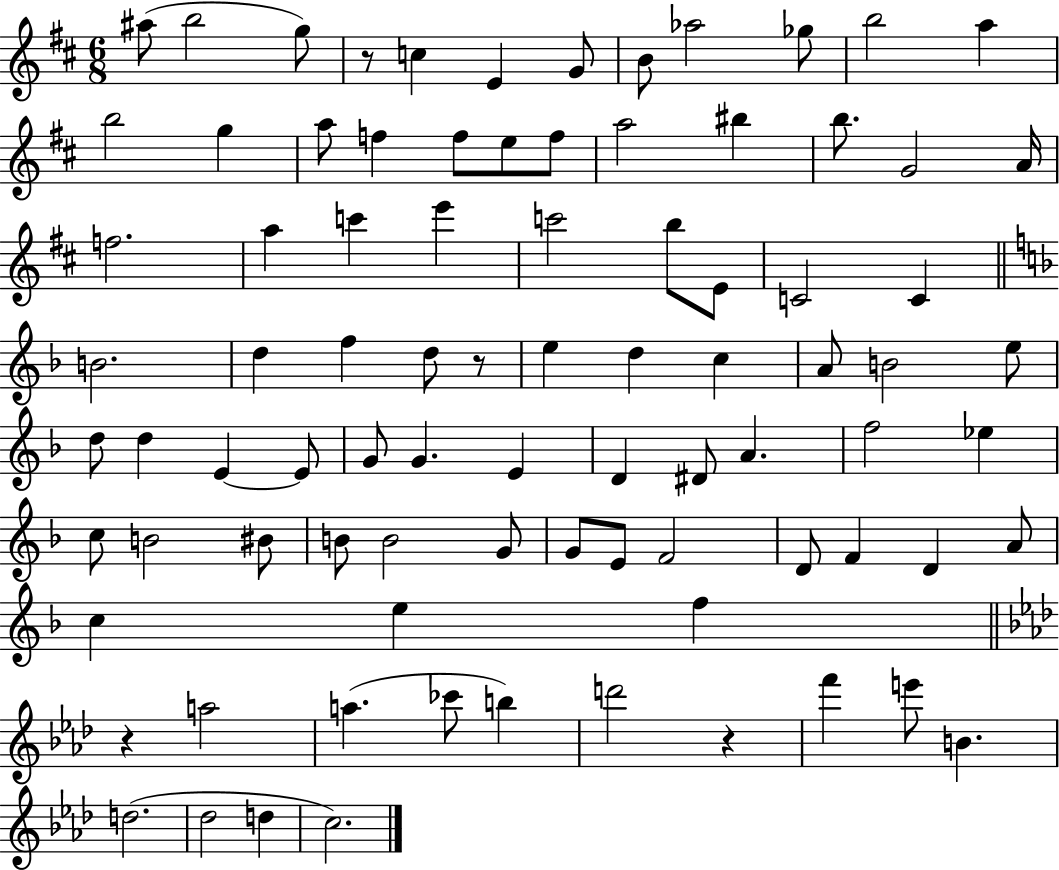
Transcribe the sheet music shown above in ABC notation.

X:1
T:
M:6/8
L:1/8
K:D
(^a b4 g) | z =c2 E2 G | B _a4 _g | b4 a2 |
b4 g2 | a =f2 =f e =f | a4 ^b2 | b3/2 G4 A/2 |
=f6 | a2 =c'2 e'2 | =c'4 b E | =C4 =C2 ||
K:Dm
=B6 | d2 f2 d z | e2 d2 c2 | A =B4 e |
d d2 E2- E | G G3 E2 | D2 ^D A3 | f4 _e2 |
c =B4 ^B | =B =B4 G | G E F4 | D F2 D2 A |
c2 e2 f2 ||
K:Fm
z2 =a4 | (=a3 _c' =b2) | =d'4 z2 | f'2 =e' =B3 |
(=d6 | d4 =d2 | c6) |]